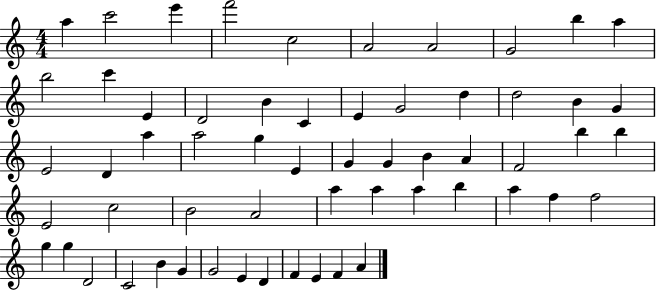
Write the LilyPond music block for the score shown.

{
  \clef treble
  \numericTimeSignature
  \time 4/4
  \key c \major
  a''4 c'''2 e'''4 | f'''2 c''2 | a'2 a'2 | g'2 b''4 a''4 | \break b''2 c'''4 e'4 | d'2 b'4 c'4 | e'4 g'2 d''4 | d''2 b'4 g'4 | \break e'2 d'4 a''4 | a''2 g''4 e'4 | g'4 g'4 b'4 a'4 | f'2 b''4 b''4 | \break e'2 c''2 | b'2 a'2 | a''4 a''4 a''4 b''4 | a''4 f''4 f''2 | \break g''4 g''4 d'2 | c'2 b'4 g'4 | g'2 e'4 d'4 | f'4 e'4 f'4 a'4 | \break \bar "|."
}